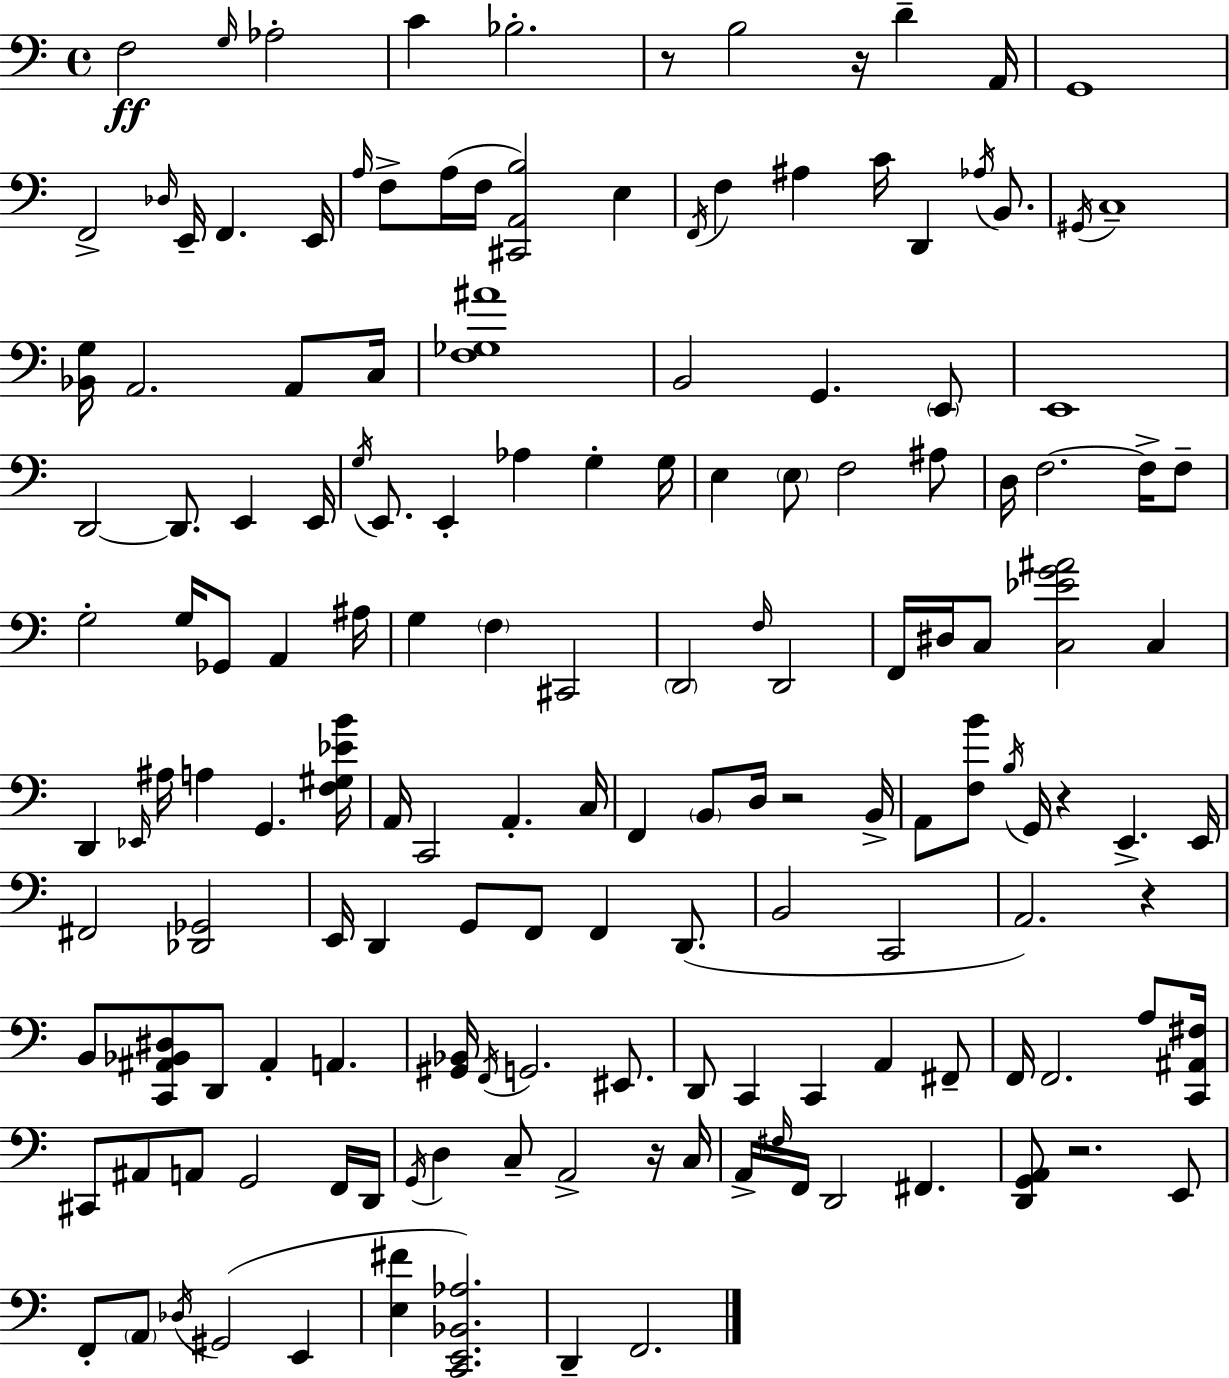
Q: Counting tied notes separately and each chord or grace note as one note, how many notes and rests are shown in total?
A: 155